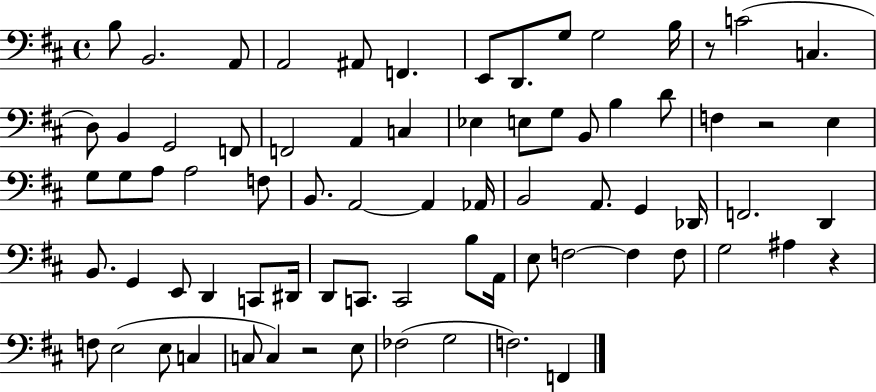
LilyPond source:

{
  \clef bass
  \time 4/4
  \defaultTimeSignature
  \key d \major
  b8 b,2. a,8 | a,2 ais,8 f,4. | e,8 d,8. g8 g2 b16 | r8 c'2( c4. | \break d8) b,4 g,2 f,8 | f,2 a,4 c4 | ees4 e8 g8 b,8 b4 d'8 | f4 r2 e4 | \break g8 g8 a8 a2 f8 | b,8. a,2~ a,4 aes,16 | b,2 a,8. g,4 des,16 | f,2. d,4 | \break b,8. g,4 e,8 d,4 c,8 dis,16 | d,8 c,8. c,2 b8 a,16 | e8 f2~ f4 f8 | g2 ais4 r4 | \break f8 e2( e8 c4 | c8 c4) r2 e8 | fes2( g2 | f2.) f,4 | \break \bar "|."
}